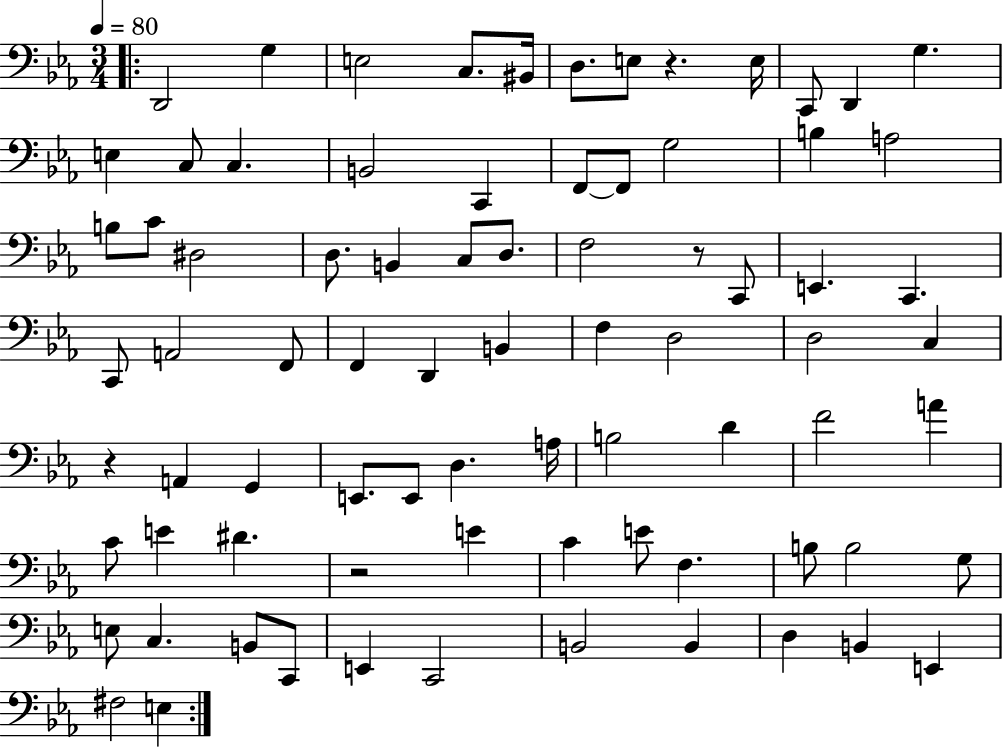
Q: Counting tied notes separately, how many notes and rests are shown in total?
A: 79